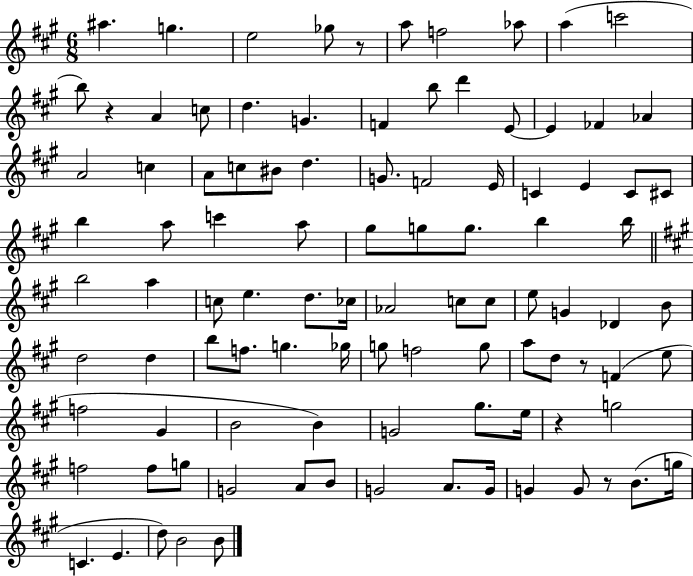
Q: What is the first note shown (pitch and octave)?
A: A#5